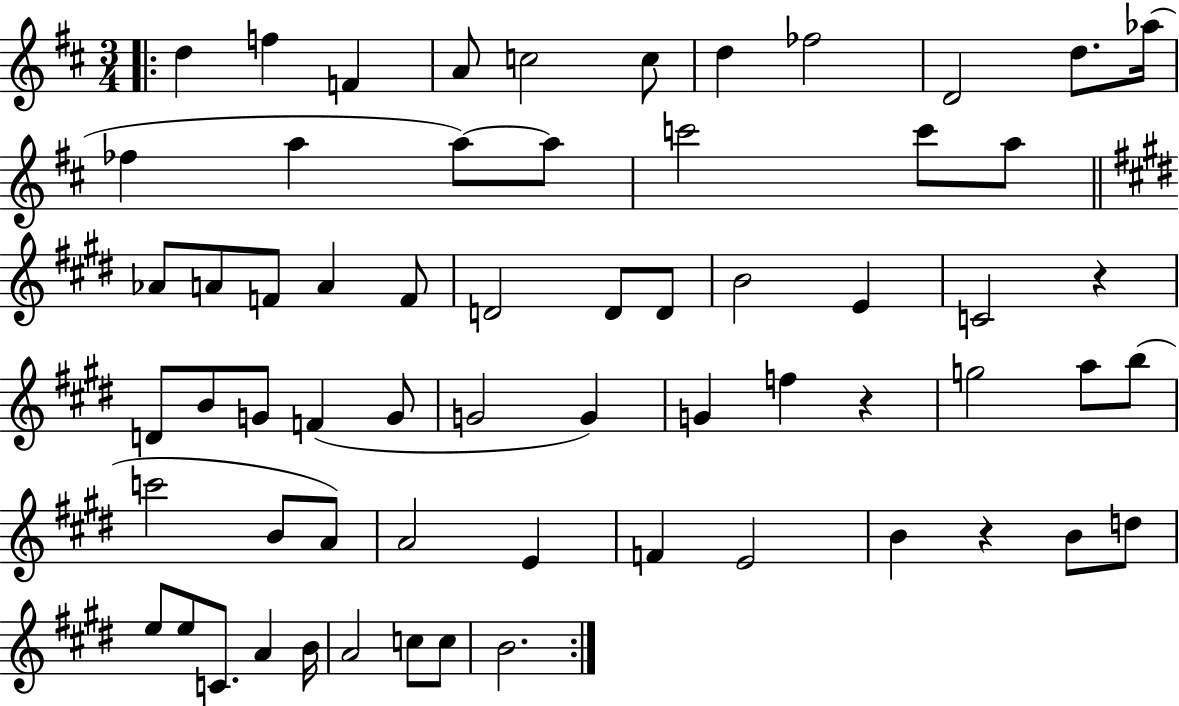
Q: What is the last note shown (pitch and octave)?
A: B4